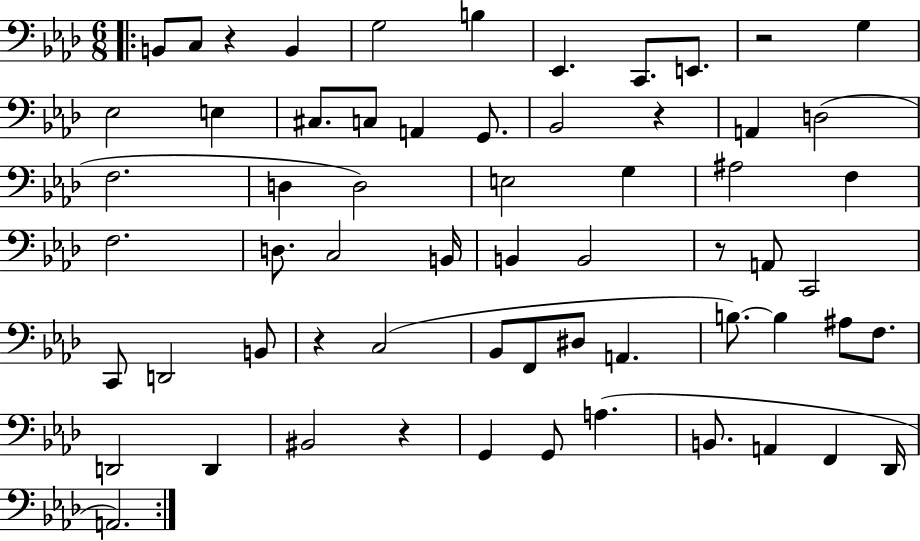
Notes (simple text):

B2/e C3/e R/q B2/q G3/h B3/q Eb2/q. C2/e. E2/e. R/h G3/q Eb3/h E3/q C#3/e. C3/e A2/q G2/e. Bb2/h R/q A2/q D3/h F3/h. D3/q D3/h E3/h G3/q A#3/h F3/q F3/h. D3/e. C3/h B2/s B2/q B2/h R/e A2/e C2/h C2/e D2/h B2/e R/q C3/h Bb2/e F2/e D#3/e A2/q. B3/e. B3/q A#3/e F3/e. D2/h D2/q B#2/h R/q G2/q G2/e A3/q. B2/e. A2/q F2/q Db2/s A2/h.